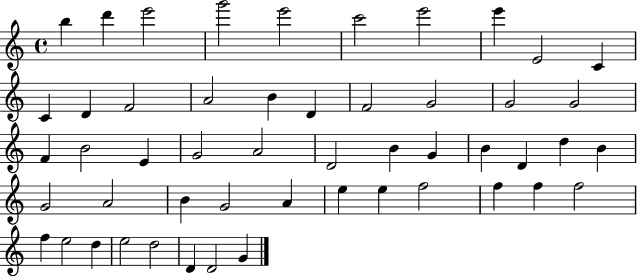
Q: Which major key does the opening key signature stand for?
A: C major